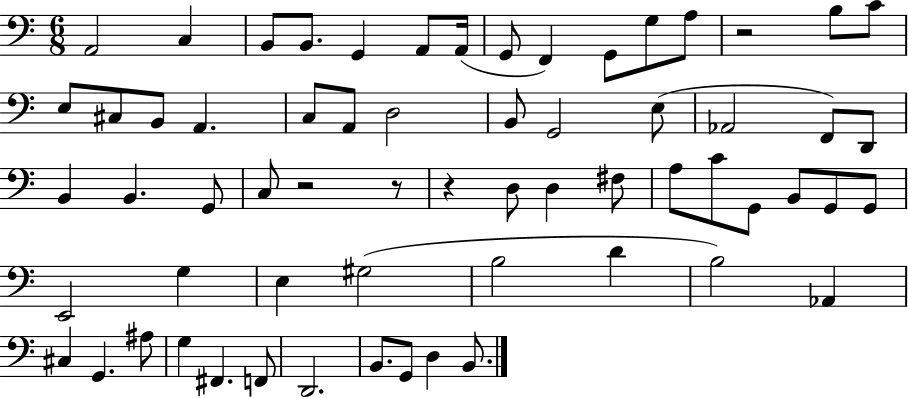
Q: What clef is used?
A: bass